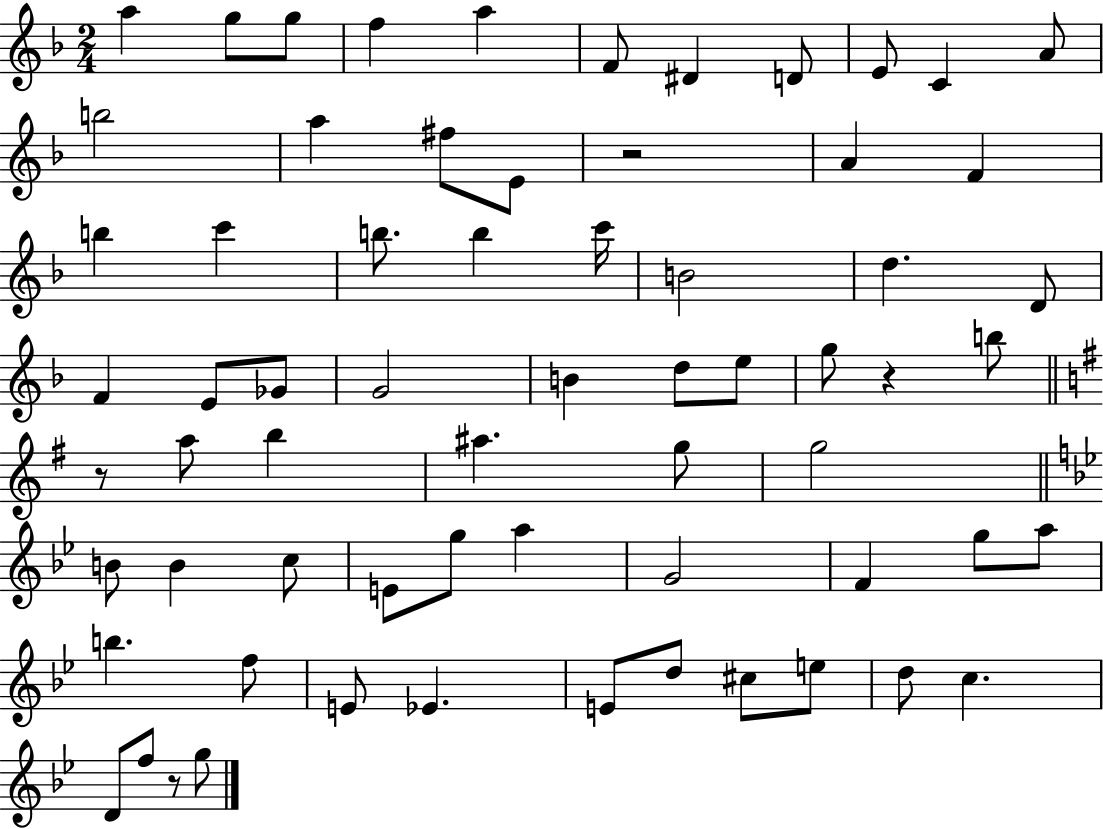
X:1
T:
M:2/4
L:1/8
K:F
a2 g g | f2 a2 | F ^D2 =D | E C2 A |
=b4 | a2 ^f E | z4 | A2 F2 |
=b2 c'2 | =b3/2 =b2 c'/2 | =B4 | d3 D |
F2 E _G | G4 | =B2 d e | g z2 =b ||
K:G
z a b2 | ^a3 g | g4 ||
K:Bb
=B =B2 c | =E g a2 | G4 | F2 g a |
=b3 f | =E _E3 | =E d ^c =e | d c3 |
D f z g |]